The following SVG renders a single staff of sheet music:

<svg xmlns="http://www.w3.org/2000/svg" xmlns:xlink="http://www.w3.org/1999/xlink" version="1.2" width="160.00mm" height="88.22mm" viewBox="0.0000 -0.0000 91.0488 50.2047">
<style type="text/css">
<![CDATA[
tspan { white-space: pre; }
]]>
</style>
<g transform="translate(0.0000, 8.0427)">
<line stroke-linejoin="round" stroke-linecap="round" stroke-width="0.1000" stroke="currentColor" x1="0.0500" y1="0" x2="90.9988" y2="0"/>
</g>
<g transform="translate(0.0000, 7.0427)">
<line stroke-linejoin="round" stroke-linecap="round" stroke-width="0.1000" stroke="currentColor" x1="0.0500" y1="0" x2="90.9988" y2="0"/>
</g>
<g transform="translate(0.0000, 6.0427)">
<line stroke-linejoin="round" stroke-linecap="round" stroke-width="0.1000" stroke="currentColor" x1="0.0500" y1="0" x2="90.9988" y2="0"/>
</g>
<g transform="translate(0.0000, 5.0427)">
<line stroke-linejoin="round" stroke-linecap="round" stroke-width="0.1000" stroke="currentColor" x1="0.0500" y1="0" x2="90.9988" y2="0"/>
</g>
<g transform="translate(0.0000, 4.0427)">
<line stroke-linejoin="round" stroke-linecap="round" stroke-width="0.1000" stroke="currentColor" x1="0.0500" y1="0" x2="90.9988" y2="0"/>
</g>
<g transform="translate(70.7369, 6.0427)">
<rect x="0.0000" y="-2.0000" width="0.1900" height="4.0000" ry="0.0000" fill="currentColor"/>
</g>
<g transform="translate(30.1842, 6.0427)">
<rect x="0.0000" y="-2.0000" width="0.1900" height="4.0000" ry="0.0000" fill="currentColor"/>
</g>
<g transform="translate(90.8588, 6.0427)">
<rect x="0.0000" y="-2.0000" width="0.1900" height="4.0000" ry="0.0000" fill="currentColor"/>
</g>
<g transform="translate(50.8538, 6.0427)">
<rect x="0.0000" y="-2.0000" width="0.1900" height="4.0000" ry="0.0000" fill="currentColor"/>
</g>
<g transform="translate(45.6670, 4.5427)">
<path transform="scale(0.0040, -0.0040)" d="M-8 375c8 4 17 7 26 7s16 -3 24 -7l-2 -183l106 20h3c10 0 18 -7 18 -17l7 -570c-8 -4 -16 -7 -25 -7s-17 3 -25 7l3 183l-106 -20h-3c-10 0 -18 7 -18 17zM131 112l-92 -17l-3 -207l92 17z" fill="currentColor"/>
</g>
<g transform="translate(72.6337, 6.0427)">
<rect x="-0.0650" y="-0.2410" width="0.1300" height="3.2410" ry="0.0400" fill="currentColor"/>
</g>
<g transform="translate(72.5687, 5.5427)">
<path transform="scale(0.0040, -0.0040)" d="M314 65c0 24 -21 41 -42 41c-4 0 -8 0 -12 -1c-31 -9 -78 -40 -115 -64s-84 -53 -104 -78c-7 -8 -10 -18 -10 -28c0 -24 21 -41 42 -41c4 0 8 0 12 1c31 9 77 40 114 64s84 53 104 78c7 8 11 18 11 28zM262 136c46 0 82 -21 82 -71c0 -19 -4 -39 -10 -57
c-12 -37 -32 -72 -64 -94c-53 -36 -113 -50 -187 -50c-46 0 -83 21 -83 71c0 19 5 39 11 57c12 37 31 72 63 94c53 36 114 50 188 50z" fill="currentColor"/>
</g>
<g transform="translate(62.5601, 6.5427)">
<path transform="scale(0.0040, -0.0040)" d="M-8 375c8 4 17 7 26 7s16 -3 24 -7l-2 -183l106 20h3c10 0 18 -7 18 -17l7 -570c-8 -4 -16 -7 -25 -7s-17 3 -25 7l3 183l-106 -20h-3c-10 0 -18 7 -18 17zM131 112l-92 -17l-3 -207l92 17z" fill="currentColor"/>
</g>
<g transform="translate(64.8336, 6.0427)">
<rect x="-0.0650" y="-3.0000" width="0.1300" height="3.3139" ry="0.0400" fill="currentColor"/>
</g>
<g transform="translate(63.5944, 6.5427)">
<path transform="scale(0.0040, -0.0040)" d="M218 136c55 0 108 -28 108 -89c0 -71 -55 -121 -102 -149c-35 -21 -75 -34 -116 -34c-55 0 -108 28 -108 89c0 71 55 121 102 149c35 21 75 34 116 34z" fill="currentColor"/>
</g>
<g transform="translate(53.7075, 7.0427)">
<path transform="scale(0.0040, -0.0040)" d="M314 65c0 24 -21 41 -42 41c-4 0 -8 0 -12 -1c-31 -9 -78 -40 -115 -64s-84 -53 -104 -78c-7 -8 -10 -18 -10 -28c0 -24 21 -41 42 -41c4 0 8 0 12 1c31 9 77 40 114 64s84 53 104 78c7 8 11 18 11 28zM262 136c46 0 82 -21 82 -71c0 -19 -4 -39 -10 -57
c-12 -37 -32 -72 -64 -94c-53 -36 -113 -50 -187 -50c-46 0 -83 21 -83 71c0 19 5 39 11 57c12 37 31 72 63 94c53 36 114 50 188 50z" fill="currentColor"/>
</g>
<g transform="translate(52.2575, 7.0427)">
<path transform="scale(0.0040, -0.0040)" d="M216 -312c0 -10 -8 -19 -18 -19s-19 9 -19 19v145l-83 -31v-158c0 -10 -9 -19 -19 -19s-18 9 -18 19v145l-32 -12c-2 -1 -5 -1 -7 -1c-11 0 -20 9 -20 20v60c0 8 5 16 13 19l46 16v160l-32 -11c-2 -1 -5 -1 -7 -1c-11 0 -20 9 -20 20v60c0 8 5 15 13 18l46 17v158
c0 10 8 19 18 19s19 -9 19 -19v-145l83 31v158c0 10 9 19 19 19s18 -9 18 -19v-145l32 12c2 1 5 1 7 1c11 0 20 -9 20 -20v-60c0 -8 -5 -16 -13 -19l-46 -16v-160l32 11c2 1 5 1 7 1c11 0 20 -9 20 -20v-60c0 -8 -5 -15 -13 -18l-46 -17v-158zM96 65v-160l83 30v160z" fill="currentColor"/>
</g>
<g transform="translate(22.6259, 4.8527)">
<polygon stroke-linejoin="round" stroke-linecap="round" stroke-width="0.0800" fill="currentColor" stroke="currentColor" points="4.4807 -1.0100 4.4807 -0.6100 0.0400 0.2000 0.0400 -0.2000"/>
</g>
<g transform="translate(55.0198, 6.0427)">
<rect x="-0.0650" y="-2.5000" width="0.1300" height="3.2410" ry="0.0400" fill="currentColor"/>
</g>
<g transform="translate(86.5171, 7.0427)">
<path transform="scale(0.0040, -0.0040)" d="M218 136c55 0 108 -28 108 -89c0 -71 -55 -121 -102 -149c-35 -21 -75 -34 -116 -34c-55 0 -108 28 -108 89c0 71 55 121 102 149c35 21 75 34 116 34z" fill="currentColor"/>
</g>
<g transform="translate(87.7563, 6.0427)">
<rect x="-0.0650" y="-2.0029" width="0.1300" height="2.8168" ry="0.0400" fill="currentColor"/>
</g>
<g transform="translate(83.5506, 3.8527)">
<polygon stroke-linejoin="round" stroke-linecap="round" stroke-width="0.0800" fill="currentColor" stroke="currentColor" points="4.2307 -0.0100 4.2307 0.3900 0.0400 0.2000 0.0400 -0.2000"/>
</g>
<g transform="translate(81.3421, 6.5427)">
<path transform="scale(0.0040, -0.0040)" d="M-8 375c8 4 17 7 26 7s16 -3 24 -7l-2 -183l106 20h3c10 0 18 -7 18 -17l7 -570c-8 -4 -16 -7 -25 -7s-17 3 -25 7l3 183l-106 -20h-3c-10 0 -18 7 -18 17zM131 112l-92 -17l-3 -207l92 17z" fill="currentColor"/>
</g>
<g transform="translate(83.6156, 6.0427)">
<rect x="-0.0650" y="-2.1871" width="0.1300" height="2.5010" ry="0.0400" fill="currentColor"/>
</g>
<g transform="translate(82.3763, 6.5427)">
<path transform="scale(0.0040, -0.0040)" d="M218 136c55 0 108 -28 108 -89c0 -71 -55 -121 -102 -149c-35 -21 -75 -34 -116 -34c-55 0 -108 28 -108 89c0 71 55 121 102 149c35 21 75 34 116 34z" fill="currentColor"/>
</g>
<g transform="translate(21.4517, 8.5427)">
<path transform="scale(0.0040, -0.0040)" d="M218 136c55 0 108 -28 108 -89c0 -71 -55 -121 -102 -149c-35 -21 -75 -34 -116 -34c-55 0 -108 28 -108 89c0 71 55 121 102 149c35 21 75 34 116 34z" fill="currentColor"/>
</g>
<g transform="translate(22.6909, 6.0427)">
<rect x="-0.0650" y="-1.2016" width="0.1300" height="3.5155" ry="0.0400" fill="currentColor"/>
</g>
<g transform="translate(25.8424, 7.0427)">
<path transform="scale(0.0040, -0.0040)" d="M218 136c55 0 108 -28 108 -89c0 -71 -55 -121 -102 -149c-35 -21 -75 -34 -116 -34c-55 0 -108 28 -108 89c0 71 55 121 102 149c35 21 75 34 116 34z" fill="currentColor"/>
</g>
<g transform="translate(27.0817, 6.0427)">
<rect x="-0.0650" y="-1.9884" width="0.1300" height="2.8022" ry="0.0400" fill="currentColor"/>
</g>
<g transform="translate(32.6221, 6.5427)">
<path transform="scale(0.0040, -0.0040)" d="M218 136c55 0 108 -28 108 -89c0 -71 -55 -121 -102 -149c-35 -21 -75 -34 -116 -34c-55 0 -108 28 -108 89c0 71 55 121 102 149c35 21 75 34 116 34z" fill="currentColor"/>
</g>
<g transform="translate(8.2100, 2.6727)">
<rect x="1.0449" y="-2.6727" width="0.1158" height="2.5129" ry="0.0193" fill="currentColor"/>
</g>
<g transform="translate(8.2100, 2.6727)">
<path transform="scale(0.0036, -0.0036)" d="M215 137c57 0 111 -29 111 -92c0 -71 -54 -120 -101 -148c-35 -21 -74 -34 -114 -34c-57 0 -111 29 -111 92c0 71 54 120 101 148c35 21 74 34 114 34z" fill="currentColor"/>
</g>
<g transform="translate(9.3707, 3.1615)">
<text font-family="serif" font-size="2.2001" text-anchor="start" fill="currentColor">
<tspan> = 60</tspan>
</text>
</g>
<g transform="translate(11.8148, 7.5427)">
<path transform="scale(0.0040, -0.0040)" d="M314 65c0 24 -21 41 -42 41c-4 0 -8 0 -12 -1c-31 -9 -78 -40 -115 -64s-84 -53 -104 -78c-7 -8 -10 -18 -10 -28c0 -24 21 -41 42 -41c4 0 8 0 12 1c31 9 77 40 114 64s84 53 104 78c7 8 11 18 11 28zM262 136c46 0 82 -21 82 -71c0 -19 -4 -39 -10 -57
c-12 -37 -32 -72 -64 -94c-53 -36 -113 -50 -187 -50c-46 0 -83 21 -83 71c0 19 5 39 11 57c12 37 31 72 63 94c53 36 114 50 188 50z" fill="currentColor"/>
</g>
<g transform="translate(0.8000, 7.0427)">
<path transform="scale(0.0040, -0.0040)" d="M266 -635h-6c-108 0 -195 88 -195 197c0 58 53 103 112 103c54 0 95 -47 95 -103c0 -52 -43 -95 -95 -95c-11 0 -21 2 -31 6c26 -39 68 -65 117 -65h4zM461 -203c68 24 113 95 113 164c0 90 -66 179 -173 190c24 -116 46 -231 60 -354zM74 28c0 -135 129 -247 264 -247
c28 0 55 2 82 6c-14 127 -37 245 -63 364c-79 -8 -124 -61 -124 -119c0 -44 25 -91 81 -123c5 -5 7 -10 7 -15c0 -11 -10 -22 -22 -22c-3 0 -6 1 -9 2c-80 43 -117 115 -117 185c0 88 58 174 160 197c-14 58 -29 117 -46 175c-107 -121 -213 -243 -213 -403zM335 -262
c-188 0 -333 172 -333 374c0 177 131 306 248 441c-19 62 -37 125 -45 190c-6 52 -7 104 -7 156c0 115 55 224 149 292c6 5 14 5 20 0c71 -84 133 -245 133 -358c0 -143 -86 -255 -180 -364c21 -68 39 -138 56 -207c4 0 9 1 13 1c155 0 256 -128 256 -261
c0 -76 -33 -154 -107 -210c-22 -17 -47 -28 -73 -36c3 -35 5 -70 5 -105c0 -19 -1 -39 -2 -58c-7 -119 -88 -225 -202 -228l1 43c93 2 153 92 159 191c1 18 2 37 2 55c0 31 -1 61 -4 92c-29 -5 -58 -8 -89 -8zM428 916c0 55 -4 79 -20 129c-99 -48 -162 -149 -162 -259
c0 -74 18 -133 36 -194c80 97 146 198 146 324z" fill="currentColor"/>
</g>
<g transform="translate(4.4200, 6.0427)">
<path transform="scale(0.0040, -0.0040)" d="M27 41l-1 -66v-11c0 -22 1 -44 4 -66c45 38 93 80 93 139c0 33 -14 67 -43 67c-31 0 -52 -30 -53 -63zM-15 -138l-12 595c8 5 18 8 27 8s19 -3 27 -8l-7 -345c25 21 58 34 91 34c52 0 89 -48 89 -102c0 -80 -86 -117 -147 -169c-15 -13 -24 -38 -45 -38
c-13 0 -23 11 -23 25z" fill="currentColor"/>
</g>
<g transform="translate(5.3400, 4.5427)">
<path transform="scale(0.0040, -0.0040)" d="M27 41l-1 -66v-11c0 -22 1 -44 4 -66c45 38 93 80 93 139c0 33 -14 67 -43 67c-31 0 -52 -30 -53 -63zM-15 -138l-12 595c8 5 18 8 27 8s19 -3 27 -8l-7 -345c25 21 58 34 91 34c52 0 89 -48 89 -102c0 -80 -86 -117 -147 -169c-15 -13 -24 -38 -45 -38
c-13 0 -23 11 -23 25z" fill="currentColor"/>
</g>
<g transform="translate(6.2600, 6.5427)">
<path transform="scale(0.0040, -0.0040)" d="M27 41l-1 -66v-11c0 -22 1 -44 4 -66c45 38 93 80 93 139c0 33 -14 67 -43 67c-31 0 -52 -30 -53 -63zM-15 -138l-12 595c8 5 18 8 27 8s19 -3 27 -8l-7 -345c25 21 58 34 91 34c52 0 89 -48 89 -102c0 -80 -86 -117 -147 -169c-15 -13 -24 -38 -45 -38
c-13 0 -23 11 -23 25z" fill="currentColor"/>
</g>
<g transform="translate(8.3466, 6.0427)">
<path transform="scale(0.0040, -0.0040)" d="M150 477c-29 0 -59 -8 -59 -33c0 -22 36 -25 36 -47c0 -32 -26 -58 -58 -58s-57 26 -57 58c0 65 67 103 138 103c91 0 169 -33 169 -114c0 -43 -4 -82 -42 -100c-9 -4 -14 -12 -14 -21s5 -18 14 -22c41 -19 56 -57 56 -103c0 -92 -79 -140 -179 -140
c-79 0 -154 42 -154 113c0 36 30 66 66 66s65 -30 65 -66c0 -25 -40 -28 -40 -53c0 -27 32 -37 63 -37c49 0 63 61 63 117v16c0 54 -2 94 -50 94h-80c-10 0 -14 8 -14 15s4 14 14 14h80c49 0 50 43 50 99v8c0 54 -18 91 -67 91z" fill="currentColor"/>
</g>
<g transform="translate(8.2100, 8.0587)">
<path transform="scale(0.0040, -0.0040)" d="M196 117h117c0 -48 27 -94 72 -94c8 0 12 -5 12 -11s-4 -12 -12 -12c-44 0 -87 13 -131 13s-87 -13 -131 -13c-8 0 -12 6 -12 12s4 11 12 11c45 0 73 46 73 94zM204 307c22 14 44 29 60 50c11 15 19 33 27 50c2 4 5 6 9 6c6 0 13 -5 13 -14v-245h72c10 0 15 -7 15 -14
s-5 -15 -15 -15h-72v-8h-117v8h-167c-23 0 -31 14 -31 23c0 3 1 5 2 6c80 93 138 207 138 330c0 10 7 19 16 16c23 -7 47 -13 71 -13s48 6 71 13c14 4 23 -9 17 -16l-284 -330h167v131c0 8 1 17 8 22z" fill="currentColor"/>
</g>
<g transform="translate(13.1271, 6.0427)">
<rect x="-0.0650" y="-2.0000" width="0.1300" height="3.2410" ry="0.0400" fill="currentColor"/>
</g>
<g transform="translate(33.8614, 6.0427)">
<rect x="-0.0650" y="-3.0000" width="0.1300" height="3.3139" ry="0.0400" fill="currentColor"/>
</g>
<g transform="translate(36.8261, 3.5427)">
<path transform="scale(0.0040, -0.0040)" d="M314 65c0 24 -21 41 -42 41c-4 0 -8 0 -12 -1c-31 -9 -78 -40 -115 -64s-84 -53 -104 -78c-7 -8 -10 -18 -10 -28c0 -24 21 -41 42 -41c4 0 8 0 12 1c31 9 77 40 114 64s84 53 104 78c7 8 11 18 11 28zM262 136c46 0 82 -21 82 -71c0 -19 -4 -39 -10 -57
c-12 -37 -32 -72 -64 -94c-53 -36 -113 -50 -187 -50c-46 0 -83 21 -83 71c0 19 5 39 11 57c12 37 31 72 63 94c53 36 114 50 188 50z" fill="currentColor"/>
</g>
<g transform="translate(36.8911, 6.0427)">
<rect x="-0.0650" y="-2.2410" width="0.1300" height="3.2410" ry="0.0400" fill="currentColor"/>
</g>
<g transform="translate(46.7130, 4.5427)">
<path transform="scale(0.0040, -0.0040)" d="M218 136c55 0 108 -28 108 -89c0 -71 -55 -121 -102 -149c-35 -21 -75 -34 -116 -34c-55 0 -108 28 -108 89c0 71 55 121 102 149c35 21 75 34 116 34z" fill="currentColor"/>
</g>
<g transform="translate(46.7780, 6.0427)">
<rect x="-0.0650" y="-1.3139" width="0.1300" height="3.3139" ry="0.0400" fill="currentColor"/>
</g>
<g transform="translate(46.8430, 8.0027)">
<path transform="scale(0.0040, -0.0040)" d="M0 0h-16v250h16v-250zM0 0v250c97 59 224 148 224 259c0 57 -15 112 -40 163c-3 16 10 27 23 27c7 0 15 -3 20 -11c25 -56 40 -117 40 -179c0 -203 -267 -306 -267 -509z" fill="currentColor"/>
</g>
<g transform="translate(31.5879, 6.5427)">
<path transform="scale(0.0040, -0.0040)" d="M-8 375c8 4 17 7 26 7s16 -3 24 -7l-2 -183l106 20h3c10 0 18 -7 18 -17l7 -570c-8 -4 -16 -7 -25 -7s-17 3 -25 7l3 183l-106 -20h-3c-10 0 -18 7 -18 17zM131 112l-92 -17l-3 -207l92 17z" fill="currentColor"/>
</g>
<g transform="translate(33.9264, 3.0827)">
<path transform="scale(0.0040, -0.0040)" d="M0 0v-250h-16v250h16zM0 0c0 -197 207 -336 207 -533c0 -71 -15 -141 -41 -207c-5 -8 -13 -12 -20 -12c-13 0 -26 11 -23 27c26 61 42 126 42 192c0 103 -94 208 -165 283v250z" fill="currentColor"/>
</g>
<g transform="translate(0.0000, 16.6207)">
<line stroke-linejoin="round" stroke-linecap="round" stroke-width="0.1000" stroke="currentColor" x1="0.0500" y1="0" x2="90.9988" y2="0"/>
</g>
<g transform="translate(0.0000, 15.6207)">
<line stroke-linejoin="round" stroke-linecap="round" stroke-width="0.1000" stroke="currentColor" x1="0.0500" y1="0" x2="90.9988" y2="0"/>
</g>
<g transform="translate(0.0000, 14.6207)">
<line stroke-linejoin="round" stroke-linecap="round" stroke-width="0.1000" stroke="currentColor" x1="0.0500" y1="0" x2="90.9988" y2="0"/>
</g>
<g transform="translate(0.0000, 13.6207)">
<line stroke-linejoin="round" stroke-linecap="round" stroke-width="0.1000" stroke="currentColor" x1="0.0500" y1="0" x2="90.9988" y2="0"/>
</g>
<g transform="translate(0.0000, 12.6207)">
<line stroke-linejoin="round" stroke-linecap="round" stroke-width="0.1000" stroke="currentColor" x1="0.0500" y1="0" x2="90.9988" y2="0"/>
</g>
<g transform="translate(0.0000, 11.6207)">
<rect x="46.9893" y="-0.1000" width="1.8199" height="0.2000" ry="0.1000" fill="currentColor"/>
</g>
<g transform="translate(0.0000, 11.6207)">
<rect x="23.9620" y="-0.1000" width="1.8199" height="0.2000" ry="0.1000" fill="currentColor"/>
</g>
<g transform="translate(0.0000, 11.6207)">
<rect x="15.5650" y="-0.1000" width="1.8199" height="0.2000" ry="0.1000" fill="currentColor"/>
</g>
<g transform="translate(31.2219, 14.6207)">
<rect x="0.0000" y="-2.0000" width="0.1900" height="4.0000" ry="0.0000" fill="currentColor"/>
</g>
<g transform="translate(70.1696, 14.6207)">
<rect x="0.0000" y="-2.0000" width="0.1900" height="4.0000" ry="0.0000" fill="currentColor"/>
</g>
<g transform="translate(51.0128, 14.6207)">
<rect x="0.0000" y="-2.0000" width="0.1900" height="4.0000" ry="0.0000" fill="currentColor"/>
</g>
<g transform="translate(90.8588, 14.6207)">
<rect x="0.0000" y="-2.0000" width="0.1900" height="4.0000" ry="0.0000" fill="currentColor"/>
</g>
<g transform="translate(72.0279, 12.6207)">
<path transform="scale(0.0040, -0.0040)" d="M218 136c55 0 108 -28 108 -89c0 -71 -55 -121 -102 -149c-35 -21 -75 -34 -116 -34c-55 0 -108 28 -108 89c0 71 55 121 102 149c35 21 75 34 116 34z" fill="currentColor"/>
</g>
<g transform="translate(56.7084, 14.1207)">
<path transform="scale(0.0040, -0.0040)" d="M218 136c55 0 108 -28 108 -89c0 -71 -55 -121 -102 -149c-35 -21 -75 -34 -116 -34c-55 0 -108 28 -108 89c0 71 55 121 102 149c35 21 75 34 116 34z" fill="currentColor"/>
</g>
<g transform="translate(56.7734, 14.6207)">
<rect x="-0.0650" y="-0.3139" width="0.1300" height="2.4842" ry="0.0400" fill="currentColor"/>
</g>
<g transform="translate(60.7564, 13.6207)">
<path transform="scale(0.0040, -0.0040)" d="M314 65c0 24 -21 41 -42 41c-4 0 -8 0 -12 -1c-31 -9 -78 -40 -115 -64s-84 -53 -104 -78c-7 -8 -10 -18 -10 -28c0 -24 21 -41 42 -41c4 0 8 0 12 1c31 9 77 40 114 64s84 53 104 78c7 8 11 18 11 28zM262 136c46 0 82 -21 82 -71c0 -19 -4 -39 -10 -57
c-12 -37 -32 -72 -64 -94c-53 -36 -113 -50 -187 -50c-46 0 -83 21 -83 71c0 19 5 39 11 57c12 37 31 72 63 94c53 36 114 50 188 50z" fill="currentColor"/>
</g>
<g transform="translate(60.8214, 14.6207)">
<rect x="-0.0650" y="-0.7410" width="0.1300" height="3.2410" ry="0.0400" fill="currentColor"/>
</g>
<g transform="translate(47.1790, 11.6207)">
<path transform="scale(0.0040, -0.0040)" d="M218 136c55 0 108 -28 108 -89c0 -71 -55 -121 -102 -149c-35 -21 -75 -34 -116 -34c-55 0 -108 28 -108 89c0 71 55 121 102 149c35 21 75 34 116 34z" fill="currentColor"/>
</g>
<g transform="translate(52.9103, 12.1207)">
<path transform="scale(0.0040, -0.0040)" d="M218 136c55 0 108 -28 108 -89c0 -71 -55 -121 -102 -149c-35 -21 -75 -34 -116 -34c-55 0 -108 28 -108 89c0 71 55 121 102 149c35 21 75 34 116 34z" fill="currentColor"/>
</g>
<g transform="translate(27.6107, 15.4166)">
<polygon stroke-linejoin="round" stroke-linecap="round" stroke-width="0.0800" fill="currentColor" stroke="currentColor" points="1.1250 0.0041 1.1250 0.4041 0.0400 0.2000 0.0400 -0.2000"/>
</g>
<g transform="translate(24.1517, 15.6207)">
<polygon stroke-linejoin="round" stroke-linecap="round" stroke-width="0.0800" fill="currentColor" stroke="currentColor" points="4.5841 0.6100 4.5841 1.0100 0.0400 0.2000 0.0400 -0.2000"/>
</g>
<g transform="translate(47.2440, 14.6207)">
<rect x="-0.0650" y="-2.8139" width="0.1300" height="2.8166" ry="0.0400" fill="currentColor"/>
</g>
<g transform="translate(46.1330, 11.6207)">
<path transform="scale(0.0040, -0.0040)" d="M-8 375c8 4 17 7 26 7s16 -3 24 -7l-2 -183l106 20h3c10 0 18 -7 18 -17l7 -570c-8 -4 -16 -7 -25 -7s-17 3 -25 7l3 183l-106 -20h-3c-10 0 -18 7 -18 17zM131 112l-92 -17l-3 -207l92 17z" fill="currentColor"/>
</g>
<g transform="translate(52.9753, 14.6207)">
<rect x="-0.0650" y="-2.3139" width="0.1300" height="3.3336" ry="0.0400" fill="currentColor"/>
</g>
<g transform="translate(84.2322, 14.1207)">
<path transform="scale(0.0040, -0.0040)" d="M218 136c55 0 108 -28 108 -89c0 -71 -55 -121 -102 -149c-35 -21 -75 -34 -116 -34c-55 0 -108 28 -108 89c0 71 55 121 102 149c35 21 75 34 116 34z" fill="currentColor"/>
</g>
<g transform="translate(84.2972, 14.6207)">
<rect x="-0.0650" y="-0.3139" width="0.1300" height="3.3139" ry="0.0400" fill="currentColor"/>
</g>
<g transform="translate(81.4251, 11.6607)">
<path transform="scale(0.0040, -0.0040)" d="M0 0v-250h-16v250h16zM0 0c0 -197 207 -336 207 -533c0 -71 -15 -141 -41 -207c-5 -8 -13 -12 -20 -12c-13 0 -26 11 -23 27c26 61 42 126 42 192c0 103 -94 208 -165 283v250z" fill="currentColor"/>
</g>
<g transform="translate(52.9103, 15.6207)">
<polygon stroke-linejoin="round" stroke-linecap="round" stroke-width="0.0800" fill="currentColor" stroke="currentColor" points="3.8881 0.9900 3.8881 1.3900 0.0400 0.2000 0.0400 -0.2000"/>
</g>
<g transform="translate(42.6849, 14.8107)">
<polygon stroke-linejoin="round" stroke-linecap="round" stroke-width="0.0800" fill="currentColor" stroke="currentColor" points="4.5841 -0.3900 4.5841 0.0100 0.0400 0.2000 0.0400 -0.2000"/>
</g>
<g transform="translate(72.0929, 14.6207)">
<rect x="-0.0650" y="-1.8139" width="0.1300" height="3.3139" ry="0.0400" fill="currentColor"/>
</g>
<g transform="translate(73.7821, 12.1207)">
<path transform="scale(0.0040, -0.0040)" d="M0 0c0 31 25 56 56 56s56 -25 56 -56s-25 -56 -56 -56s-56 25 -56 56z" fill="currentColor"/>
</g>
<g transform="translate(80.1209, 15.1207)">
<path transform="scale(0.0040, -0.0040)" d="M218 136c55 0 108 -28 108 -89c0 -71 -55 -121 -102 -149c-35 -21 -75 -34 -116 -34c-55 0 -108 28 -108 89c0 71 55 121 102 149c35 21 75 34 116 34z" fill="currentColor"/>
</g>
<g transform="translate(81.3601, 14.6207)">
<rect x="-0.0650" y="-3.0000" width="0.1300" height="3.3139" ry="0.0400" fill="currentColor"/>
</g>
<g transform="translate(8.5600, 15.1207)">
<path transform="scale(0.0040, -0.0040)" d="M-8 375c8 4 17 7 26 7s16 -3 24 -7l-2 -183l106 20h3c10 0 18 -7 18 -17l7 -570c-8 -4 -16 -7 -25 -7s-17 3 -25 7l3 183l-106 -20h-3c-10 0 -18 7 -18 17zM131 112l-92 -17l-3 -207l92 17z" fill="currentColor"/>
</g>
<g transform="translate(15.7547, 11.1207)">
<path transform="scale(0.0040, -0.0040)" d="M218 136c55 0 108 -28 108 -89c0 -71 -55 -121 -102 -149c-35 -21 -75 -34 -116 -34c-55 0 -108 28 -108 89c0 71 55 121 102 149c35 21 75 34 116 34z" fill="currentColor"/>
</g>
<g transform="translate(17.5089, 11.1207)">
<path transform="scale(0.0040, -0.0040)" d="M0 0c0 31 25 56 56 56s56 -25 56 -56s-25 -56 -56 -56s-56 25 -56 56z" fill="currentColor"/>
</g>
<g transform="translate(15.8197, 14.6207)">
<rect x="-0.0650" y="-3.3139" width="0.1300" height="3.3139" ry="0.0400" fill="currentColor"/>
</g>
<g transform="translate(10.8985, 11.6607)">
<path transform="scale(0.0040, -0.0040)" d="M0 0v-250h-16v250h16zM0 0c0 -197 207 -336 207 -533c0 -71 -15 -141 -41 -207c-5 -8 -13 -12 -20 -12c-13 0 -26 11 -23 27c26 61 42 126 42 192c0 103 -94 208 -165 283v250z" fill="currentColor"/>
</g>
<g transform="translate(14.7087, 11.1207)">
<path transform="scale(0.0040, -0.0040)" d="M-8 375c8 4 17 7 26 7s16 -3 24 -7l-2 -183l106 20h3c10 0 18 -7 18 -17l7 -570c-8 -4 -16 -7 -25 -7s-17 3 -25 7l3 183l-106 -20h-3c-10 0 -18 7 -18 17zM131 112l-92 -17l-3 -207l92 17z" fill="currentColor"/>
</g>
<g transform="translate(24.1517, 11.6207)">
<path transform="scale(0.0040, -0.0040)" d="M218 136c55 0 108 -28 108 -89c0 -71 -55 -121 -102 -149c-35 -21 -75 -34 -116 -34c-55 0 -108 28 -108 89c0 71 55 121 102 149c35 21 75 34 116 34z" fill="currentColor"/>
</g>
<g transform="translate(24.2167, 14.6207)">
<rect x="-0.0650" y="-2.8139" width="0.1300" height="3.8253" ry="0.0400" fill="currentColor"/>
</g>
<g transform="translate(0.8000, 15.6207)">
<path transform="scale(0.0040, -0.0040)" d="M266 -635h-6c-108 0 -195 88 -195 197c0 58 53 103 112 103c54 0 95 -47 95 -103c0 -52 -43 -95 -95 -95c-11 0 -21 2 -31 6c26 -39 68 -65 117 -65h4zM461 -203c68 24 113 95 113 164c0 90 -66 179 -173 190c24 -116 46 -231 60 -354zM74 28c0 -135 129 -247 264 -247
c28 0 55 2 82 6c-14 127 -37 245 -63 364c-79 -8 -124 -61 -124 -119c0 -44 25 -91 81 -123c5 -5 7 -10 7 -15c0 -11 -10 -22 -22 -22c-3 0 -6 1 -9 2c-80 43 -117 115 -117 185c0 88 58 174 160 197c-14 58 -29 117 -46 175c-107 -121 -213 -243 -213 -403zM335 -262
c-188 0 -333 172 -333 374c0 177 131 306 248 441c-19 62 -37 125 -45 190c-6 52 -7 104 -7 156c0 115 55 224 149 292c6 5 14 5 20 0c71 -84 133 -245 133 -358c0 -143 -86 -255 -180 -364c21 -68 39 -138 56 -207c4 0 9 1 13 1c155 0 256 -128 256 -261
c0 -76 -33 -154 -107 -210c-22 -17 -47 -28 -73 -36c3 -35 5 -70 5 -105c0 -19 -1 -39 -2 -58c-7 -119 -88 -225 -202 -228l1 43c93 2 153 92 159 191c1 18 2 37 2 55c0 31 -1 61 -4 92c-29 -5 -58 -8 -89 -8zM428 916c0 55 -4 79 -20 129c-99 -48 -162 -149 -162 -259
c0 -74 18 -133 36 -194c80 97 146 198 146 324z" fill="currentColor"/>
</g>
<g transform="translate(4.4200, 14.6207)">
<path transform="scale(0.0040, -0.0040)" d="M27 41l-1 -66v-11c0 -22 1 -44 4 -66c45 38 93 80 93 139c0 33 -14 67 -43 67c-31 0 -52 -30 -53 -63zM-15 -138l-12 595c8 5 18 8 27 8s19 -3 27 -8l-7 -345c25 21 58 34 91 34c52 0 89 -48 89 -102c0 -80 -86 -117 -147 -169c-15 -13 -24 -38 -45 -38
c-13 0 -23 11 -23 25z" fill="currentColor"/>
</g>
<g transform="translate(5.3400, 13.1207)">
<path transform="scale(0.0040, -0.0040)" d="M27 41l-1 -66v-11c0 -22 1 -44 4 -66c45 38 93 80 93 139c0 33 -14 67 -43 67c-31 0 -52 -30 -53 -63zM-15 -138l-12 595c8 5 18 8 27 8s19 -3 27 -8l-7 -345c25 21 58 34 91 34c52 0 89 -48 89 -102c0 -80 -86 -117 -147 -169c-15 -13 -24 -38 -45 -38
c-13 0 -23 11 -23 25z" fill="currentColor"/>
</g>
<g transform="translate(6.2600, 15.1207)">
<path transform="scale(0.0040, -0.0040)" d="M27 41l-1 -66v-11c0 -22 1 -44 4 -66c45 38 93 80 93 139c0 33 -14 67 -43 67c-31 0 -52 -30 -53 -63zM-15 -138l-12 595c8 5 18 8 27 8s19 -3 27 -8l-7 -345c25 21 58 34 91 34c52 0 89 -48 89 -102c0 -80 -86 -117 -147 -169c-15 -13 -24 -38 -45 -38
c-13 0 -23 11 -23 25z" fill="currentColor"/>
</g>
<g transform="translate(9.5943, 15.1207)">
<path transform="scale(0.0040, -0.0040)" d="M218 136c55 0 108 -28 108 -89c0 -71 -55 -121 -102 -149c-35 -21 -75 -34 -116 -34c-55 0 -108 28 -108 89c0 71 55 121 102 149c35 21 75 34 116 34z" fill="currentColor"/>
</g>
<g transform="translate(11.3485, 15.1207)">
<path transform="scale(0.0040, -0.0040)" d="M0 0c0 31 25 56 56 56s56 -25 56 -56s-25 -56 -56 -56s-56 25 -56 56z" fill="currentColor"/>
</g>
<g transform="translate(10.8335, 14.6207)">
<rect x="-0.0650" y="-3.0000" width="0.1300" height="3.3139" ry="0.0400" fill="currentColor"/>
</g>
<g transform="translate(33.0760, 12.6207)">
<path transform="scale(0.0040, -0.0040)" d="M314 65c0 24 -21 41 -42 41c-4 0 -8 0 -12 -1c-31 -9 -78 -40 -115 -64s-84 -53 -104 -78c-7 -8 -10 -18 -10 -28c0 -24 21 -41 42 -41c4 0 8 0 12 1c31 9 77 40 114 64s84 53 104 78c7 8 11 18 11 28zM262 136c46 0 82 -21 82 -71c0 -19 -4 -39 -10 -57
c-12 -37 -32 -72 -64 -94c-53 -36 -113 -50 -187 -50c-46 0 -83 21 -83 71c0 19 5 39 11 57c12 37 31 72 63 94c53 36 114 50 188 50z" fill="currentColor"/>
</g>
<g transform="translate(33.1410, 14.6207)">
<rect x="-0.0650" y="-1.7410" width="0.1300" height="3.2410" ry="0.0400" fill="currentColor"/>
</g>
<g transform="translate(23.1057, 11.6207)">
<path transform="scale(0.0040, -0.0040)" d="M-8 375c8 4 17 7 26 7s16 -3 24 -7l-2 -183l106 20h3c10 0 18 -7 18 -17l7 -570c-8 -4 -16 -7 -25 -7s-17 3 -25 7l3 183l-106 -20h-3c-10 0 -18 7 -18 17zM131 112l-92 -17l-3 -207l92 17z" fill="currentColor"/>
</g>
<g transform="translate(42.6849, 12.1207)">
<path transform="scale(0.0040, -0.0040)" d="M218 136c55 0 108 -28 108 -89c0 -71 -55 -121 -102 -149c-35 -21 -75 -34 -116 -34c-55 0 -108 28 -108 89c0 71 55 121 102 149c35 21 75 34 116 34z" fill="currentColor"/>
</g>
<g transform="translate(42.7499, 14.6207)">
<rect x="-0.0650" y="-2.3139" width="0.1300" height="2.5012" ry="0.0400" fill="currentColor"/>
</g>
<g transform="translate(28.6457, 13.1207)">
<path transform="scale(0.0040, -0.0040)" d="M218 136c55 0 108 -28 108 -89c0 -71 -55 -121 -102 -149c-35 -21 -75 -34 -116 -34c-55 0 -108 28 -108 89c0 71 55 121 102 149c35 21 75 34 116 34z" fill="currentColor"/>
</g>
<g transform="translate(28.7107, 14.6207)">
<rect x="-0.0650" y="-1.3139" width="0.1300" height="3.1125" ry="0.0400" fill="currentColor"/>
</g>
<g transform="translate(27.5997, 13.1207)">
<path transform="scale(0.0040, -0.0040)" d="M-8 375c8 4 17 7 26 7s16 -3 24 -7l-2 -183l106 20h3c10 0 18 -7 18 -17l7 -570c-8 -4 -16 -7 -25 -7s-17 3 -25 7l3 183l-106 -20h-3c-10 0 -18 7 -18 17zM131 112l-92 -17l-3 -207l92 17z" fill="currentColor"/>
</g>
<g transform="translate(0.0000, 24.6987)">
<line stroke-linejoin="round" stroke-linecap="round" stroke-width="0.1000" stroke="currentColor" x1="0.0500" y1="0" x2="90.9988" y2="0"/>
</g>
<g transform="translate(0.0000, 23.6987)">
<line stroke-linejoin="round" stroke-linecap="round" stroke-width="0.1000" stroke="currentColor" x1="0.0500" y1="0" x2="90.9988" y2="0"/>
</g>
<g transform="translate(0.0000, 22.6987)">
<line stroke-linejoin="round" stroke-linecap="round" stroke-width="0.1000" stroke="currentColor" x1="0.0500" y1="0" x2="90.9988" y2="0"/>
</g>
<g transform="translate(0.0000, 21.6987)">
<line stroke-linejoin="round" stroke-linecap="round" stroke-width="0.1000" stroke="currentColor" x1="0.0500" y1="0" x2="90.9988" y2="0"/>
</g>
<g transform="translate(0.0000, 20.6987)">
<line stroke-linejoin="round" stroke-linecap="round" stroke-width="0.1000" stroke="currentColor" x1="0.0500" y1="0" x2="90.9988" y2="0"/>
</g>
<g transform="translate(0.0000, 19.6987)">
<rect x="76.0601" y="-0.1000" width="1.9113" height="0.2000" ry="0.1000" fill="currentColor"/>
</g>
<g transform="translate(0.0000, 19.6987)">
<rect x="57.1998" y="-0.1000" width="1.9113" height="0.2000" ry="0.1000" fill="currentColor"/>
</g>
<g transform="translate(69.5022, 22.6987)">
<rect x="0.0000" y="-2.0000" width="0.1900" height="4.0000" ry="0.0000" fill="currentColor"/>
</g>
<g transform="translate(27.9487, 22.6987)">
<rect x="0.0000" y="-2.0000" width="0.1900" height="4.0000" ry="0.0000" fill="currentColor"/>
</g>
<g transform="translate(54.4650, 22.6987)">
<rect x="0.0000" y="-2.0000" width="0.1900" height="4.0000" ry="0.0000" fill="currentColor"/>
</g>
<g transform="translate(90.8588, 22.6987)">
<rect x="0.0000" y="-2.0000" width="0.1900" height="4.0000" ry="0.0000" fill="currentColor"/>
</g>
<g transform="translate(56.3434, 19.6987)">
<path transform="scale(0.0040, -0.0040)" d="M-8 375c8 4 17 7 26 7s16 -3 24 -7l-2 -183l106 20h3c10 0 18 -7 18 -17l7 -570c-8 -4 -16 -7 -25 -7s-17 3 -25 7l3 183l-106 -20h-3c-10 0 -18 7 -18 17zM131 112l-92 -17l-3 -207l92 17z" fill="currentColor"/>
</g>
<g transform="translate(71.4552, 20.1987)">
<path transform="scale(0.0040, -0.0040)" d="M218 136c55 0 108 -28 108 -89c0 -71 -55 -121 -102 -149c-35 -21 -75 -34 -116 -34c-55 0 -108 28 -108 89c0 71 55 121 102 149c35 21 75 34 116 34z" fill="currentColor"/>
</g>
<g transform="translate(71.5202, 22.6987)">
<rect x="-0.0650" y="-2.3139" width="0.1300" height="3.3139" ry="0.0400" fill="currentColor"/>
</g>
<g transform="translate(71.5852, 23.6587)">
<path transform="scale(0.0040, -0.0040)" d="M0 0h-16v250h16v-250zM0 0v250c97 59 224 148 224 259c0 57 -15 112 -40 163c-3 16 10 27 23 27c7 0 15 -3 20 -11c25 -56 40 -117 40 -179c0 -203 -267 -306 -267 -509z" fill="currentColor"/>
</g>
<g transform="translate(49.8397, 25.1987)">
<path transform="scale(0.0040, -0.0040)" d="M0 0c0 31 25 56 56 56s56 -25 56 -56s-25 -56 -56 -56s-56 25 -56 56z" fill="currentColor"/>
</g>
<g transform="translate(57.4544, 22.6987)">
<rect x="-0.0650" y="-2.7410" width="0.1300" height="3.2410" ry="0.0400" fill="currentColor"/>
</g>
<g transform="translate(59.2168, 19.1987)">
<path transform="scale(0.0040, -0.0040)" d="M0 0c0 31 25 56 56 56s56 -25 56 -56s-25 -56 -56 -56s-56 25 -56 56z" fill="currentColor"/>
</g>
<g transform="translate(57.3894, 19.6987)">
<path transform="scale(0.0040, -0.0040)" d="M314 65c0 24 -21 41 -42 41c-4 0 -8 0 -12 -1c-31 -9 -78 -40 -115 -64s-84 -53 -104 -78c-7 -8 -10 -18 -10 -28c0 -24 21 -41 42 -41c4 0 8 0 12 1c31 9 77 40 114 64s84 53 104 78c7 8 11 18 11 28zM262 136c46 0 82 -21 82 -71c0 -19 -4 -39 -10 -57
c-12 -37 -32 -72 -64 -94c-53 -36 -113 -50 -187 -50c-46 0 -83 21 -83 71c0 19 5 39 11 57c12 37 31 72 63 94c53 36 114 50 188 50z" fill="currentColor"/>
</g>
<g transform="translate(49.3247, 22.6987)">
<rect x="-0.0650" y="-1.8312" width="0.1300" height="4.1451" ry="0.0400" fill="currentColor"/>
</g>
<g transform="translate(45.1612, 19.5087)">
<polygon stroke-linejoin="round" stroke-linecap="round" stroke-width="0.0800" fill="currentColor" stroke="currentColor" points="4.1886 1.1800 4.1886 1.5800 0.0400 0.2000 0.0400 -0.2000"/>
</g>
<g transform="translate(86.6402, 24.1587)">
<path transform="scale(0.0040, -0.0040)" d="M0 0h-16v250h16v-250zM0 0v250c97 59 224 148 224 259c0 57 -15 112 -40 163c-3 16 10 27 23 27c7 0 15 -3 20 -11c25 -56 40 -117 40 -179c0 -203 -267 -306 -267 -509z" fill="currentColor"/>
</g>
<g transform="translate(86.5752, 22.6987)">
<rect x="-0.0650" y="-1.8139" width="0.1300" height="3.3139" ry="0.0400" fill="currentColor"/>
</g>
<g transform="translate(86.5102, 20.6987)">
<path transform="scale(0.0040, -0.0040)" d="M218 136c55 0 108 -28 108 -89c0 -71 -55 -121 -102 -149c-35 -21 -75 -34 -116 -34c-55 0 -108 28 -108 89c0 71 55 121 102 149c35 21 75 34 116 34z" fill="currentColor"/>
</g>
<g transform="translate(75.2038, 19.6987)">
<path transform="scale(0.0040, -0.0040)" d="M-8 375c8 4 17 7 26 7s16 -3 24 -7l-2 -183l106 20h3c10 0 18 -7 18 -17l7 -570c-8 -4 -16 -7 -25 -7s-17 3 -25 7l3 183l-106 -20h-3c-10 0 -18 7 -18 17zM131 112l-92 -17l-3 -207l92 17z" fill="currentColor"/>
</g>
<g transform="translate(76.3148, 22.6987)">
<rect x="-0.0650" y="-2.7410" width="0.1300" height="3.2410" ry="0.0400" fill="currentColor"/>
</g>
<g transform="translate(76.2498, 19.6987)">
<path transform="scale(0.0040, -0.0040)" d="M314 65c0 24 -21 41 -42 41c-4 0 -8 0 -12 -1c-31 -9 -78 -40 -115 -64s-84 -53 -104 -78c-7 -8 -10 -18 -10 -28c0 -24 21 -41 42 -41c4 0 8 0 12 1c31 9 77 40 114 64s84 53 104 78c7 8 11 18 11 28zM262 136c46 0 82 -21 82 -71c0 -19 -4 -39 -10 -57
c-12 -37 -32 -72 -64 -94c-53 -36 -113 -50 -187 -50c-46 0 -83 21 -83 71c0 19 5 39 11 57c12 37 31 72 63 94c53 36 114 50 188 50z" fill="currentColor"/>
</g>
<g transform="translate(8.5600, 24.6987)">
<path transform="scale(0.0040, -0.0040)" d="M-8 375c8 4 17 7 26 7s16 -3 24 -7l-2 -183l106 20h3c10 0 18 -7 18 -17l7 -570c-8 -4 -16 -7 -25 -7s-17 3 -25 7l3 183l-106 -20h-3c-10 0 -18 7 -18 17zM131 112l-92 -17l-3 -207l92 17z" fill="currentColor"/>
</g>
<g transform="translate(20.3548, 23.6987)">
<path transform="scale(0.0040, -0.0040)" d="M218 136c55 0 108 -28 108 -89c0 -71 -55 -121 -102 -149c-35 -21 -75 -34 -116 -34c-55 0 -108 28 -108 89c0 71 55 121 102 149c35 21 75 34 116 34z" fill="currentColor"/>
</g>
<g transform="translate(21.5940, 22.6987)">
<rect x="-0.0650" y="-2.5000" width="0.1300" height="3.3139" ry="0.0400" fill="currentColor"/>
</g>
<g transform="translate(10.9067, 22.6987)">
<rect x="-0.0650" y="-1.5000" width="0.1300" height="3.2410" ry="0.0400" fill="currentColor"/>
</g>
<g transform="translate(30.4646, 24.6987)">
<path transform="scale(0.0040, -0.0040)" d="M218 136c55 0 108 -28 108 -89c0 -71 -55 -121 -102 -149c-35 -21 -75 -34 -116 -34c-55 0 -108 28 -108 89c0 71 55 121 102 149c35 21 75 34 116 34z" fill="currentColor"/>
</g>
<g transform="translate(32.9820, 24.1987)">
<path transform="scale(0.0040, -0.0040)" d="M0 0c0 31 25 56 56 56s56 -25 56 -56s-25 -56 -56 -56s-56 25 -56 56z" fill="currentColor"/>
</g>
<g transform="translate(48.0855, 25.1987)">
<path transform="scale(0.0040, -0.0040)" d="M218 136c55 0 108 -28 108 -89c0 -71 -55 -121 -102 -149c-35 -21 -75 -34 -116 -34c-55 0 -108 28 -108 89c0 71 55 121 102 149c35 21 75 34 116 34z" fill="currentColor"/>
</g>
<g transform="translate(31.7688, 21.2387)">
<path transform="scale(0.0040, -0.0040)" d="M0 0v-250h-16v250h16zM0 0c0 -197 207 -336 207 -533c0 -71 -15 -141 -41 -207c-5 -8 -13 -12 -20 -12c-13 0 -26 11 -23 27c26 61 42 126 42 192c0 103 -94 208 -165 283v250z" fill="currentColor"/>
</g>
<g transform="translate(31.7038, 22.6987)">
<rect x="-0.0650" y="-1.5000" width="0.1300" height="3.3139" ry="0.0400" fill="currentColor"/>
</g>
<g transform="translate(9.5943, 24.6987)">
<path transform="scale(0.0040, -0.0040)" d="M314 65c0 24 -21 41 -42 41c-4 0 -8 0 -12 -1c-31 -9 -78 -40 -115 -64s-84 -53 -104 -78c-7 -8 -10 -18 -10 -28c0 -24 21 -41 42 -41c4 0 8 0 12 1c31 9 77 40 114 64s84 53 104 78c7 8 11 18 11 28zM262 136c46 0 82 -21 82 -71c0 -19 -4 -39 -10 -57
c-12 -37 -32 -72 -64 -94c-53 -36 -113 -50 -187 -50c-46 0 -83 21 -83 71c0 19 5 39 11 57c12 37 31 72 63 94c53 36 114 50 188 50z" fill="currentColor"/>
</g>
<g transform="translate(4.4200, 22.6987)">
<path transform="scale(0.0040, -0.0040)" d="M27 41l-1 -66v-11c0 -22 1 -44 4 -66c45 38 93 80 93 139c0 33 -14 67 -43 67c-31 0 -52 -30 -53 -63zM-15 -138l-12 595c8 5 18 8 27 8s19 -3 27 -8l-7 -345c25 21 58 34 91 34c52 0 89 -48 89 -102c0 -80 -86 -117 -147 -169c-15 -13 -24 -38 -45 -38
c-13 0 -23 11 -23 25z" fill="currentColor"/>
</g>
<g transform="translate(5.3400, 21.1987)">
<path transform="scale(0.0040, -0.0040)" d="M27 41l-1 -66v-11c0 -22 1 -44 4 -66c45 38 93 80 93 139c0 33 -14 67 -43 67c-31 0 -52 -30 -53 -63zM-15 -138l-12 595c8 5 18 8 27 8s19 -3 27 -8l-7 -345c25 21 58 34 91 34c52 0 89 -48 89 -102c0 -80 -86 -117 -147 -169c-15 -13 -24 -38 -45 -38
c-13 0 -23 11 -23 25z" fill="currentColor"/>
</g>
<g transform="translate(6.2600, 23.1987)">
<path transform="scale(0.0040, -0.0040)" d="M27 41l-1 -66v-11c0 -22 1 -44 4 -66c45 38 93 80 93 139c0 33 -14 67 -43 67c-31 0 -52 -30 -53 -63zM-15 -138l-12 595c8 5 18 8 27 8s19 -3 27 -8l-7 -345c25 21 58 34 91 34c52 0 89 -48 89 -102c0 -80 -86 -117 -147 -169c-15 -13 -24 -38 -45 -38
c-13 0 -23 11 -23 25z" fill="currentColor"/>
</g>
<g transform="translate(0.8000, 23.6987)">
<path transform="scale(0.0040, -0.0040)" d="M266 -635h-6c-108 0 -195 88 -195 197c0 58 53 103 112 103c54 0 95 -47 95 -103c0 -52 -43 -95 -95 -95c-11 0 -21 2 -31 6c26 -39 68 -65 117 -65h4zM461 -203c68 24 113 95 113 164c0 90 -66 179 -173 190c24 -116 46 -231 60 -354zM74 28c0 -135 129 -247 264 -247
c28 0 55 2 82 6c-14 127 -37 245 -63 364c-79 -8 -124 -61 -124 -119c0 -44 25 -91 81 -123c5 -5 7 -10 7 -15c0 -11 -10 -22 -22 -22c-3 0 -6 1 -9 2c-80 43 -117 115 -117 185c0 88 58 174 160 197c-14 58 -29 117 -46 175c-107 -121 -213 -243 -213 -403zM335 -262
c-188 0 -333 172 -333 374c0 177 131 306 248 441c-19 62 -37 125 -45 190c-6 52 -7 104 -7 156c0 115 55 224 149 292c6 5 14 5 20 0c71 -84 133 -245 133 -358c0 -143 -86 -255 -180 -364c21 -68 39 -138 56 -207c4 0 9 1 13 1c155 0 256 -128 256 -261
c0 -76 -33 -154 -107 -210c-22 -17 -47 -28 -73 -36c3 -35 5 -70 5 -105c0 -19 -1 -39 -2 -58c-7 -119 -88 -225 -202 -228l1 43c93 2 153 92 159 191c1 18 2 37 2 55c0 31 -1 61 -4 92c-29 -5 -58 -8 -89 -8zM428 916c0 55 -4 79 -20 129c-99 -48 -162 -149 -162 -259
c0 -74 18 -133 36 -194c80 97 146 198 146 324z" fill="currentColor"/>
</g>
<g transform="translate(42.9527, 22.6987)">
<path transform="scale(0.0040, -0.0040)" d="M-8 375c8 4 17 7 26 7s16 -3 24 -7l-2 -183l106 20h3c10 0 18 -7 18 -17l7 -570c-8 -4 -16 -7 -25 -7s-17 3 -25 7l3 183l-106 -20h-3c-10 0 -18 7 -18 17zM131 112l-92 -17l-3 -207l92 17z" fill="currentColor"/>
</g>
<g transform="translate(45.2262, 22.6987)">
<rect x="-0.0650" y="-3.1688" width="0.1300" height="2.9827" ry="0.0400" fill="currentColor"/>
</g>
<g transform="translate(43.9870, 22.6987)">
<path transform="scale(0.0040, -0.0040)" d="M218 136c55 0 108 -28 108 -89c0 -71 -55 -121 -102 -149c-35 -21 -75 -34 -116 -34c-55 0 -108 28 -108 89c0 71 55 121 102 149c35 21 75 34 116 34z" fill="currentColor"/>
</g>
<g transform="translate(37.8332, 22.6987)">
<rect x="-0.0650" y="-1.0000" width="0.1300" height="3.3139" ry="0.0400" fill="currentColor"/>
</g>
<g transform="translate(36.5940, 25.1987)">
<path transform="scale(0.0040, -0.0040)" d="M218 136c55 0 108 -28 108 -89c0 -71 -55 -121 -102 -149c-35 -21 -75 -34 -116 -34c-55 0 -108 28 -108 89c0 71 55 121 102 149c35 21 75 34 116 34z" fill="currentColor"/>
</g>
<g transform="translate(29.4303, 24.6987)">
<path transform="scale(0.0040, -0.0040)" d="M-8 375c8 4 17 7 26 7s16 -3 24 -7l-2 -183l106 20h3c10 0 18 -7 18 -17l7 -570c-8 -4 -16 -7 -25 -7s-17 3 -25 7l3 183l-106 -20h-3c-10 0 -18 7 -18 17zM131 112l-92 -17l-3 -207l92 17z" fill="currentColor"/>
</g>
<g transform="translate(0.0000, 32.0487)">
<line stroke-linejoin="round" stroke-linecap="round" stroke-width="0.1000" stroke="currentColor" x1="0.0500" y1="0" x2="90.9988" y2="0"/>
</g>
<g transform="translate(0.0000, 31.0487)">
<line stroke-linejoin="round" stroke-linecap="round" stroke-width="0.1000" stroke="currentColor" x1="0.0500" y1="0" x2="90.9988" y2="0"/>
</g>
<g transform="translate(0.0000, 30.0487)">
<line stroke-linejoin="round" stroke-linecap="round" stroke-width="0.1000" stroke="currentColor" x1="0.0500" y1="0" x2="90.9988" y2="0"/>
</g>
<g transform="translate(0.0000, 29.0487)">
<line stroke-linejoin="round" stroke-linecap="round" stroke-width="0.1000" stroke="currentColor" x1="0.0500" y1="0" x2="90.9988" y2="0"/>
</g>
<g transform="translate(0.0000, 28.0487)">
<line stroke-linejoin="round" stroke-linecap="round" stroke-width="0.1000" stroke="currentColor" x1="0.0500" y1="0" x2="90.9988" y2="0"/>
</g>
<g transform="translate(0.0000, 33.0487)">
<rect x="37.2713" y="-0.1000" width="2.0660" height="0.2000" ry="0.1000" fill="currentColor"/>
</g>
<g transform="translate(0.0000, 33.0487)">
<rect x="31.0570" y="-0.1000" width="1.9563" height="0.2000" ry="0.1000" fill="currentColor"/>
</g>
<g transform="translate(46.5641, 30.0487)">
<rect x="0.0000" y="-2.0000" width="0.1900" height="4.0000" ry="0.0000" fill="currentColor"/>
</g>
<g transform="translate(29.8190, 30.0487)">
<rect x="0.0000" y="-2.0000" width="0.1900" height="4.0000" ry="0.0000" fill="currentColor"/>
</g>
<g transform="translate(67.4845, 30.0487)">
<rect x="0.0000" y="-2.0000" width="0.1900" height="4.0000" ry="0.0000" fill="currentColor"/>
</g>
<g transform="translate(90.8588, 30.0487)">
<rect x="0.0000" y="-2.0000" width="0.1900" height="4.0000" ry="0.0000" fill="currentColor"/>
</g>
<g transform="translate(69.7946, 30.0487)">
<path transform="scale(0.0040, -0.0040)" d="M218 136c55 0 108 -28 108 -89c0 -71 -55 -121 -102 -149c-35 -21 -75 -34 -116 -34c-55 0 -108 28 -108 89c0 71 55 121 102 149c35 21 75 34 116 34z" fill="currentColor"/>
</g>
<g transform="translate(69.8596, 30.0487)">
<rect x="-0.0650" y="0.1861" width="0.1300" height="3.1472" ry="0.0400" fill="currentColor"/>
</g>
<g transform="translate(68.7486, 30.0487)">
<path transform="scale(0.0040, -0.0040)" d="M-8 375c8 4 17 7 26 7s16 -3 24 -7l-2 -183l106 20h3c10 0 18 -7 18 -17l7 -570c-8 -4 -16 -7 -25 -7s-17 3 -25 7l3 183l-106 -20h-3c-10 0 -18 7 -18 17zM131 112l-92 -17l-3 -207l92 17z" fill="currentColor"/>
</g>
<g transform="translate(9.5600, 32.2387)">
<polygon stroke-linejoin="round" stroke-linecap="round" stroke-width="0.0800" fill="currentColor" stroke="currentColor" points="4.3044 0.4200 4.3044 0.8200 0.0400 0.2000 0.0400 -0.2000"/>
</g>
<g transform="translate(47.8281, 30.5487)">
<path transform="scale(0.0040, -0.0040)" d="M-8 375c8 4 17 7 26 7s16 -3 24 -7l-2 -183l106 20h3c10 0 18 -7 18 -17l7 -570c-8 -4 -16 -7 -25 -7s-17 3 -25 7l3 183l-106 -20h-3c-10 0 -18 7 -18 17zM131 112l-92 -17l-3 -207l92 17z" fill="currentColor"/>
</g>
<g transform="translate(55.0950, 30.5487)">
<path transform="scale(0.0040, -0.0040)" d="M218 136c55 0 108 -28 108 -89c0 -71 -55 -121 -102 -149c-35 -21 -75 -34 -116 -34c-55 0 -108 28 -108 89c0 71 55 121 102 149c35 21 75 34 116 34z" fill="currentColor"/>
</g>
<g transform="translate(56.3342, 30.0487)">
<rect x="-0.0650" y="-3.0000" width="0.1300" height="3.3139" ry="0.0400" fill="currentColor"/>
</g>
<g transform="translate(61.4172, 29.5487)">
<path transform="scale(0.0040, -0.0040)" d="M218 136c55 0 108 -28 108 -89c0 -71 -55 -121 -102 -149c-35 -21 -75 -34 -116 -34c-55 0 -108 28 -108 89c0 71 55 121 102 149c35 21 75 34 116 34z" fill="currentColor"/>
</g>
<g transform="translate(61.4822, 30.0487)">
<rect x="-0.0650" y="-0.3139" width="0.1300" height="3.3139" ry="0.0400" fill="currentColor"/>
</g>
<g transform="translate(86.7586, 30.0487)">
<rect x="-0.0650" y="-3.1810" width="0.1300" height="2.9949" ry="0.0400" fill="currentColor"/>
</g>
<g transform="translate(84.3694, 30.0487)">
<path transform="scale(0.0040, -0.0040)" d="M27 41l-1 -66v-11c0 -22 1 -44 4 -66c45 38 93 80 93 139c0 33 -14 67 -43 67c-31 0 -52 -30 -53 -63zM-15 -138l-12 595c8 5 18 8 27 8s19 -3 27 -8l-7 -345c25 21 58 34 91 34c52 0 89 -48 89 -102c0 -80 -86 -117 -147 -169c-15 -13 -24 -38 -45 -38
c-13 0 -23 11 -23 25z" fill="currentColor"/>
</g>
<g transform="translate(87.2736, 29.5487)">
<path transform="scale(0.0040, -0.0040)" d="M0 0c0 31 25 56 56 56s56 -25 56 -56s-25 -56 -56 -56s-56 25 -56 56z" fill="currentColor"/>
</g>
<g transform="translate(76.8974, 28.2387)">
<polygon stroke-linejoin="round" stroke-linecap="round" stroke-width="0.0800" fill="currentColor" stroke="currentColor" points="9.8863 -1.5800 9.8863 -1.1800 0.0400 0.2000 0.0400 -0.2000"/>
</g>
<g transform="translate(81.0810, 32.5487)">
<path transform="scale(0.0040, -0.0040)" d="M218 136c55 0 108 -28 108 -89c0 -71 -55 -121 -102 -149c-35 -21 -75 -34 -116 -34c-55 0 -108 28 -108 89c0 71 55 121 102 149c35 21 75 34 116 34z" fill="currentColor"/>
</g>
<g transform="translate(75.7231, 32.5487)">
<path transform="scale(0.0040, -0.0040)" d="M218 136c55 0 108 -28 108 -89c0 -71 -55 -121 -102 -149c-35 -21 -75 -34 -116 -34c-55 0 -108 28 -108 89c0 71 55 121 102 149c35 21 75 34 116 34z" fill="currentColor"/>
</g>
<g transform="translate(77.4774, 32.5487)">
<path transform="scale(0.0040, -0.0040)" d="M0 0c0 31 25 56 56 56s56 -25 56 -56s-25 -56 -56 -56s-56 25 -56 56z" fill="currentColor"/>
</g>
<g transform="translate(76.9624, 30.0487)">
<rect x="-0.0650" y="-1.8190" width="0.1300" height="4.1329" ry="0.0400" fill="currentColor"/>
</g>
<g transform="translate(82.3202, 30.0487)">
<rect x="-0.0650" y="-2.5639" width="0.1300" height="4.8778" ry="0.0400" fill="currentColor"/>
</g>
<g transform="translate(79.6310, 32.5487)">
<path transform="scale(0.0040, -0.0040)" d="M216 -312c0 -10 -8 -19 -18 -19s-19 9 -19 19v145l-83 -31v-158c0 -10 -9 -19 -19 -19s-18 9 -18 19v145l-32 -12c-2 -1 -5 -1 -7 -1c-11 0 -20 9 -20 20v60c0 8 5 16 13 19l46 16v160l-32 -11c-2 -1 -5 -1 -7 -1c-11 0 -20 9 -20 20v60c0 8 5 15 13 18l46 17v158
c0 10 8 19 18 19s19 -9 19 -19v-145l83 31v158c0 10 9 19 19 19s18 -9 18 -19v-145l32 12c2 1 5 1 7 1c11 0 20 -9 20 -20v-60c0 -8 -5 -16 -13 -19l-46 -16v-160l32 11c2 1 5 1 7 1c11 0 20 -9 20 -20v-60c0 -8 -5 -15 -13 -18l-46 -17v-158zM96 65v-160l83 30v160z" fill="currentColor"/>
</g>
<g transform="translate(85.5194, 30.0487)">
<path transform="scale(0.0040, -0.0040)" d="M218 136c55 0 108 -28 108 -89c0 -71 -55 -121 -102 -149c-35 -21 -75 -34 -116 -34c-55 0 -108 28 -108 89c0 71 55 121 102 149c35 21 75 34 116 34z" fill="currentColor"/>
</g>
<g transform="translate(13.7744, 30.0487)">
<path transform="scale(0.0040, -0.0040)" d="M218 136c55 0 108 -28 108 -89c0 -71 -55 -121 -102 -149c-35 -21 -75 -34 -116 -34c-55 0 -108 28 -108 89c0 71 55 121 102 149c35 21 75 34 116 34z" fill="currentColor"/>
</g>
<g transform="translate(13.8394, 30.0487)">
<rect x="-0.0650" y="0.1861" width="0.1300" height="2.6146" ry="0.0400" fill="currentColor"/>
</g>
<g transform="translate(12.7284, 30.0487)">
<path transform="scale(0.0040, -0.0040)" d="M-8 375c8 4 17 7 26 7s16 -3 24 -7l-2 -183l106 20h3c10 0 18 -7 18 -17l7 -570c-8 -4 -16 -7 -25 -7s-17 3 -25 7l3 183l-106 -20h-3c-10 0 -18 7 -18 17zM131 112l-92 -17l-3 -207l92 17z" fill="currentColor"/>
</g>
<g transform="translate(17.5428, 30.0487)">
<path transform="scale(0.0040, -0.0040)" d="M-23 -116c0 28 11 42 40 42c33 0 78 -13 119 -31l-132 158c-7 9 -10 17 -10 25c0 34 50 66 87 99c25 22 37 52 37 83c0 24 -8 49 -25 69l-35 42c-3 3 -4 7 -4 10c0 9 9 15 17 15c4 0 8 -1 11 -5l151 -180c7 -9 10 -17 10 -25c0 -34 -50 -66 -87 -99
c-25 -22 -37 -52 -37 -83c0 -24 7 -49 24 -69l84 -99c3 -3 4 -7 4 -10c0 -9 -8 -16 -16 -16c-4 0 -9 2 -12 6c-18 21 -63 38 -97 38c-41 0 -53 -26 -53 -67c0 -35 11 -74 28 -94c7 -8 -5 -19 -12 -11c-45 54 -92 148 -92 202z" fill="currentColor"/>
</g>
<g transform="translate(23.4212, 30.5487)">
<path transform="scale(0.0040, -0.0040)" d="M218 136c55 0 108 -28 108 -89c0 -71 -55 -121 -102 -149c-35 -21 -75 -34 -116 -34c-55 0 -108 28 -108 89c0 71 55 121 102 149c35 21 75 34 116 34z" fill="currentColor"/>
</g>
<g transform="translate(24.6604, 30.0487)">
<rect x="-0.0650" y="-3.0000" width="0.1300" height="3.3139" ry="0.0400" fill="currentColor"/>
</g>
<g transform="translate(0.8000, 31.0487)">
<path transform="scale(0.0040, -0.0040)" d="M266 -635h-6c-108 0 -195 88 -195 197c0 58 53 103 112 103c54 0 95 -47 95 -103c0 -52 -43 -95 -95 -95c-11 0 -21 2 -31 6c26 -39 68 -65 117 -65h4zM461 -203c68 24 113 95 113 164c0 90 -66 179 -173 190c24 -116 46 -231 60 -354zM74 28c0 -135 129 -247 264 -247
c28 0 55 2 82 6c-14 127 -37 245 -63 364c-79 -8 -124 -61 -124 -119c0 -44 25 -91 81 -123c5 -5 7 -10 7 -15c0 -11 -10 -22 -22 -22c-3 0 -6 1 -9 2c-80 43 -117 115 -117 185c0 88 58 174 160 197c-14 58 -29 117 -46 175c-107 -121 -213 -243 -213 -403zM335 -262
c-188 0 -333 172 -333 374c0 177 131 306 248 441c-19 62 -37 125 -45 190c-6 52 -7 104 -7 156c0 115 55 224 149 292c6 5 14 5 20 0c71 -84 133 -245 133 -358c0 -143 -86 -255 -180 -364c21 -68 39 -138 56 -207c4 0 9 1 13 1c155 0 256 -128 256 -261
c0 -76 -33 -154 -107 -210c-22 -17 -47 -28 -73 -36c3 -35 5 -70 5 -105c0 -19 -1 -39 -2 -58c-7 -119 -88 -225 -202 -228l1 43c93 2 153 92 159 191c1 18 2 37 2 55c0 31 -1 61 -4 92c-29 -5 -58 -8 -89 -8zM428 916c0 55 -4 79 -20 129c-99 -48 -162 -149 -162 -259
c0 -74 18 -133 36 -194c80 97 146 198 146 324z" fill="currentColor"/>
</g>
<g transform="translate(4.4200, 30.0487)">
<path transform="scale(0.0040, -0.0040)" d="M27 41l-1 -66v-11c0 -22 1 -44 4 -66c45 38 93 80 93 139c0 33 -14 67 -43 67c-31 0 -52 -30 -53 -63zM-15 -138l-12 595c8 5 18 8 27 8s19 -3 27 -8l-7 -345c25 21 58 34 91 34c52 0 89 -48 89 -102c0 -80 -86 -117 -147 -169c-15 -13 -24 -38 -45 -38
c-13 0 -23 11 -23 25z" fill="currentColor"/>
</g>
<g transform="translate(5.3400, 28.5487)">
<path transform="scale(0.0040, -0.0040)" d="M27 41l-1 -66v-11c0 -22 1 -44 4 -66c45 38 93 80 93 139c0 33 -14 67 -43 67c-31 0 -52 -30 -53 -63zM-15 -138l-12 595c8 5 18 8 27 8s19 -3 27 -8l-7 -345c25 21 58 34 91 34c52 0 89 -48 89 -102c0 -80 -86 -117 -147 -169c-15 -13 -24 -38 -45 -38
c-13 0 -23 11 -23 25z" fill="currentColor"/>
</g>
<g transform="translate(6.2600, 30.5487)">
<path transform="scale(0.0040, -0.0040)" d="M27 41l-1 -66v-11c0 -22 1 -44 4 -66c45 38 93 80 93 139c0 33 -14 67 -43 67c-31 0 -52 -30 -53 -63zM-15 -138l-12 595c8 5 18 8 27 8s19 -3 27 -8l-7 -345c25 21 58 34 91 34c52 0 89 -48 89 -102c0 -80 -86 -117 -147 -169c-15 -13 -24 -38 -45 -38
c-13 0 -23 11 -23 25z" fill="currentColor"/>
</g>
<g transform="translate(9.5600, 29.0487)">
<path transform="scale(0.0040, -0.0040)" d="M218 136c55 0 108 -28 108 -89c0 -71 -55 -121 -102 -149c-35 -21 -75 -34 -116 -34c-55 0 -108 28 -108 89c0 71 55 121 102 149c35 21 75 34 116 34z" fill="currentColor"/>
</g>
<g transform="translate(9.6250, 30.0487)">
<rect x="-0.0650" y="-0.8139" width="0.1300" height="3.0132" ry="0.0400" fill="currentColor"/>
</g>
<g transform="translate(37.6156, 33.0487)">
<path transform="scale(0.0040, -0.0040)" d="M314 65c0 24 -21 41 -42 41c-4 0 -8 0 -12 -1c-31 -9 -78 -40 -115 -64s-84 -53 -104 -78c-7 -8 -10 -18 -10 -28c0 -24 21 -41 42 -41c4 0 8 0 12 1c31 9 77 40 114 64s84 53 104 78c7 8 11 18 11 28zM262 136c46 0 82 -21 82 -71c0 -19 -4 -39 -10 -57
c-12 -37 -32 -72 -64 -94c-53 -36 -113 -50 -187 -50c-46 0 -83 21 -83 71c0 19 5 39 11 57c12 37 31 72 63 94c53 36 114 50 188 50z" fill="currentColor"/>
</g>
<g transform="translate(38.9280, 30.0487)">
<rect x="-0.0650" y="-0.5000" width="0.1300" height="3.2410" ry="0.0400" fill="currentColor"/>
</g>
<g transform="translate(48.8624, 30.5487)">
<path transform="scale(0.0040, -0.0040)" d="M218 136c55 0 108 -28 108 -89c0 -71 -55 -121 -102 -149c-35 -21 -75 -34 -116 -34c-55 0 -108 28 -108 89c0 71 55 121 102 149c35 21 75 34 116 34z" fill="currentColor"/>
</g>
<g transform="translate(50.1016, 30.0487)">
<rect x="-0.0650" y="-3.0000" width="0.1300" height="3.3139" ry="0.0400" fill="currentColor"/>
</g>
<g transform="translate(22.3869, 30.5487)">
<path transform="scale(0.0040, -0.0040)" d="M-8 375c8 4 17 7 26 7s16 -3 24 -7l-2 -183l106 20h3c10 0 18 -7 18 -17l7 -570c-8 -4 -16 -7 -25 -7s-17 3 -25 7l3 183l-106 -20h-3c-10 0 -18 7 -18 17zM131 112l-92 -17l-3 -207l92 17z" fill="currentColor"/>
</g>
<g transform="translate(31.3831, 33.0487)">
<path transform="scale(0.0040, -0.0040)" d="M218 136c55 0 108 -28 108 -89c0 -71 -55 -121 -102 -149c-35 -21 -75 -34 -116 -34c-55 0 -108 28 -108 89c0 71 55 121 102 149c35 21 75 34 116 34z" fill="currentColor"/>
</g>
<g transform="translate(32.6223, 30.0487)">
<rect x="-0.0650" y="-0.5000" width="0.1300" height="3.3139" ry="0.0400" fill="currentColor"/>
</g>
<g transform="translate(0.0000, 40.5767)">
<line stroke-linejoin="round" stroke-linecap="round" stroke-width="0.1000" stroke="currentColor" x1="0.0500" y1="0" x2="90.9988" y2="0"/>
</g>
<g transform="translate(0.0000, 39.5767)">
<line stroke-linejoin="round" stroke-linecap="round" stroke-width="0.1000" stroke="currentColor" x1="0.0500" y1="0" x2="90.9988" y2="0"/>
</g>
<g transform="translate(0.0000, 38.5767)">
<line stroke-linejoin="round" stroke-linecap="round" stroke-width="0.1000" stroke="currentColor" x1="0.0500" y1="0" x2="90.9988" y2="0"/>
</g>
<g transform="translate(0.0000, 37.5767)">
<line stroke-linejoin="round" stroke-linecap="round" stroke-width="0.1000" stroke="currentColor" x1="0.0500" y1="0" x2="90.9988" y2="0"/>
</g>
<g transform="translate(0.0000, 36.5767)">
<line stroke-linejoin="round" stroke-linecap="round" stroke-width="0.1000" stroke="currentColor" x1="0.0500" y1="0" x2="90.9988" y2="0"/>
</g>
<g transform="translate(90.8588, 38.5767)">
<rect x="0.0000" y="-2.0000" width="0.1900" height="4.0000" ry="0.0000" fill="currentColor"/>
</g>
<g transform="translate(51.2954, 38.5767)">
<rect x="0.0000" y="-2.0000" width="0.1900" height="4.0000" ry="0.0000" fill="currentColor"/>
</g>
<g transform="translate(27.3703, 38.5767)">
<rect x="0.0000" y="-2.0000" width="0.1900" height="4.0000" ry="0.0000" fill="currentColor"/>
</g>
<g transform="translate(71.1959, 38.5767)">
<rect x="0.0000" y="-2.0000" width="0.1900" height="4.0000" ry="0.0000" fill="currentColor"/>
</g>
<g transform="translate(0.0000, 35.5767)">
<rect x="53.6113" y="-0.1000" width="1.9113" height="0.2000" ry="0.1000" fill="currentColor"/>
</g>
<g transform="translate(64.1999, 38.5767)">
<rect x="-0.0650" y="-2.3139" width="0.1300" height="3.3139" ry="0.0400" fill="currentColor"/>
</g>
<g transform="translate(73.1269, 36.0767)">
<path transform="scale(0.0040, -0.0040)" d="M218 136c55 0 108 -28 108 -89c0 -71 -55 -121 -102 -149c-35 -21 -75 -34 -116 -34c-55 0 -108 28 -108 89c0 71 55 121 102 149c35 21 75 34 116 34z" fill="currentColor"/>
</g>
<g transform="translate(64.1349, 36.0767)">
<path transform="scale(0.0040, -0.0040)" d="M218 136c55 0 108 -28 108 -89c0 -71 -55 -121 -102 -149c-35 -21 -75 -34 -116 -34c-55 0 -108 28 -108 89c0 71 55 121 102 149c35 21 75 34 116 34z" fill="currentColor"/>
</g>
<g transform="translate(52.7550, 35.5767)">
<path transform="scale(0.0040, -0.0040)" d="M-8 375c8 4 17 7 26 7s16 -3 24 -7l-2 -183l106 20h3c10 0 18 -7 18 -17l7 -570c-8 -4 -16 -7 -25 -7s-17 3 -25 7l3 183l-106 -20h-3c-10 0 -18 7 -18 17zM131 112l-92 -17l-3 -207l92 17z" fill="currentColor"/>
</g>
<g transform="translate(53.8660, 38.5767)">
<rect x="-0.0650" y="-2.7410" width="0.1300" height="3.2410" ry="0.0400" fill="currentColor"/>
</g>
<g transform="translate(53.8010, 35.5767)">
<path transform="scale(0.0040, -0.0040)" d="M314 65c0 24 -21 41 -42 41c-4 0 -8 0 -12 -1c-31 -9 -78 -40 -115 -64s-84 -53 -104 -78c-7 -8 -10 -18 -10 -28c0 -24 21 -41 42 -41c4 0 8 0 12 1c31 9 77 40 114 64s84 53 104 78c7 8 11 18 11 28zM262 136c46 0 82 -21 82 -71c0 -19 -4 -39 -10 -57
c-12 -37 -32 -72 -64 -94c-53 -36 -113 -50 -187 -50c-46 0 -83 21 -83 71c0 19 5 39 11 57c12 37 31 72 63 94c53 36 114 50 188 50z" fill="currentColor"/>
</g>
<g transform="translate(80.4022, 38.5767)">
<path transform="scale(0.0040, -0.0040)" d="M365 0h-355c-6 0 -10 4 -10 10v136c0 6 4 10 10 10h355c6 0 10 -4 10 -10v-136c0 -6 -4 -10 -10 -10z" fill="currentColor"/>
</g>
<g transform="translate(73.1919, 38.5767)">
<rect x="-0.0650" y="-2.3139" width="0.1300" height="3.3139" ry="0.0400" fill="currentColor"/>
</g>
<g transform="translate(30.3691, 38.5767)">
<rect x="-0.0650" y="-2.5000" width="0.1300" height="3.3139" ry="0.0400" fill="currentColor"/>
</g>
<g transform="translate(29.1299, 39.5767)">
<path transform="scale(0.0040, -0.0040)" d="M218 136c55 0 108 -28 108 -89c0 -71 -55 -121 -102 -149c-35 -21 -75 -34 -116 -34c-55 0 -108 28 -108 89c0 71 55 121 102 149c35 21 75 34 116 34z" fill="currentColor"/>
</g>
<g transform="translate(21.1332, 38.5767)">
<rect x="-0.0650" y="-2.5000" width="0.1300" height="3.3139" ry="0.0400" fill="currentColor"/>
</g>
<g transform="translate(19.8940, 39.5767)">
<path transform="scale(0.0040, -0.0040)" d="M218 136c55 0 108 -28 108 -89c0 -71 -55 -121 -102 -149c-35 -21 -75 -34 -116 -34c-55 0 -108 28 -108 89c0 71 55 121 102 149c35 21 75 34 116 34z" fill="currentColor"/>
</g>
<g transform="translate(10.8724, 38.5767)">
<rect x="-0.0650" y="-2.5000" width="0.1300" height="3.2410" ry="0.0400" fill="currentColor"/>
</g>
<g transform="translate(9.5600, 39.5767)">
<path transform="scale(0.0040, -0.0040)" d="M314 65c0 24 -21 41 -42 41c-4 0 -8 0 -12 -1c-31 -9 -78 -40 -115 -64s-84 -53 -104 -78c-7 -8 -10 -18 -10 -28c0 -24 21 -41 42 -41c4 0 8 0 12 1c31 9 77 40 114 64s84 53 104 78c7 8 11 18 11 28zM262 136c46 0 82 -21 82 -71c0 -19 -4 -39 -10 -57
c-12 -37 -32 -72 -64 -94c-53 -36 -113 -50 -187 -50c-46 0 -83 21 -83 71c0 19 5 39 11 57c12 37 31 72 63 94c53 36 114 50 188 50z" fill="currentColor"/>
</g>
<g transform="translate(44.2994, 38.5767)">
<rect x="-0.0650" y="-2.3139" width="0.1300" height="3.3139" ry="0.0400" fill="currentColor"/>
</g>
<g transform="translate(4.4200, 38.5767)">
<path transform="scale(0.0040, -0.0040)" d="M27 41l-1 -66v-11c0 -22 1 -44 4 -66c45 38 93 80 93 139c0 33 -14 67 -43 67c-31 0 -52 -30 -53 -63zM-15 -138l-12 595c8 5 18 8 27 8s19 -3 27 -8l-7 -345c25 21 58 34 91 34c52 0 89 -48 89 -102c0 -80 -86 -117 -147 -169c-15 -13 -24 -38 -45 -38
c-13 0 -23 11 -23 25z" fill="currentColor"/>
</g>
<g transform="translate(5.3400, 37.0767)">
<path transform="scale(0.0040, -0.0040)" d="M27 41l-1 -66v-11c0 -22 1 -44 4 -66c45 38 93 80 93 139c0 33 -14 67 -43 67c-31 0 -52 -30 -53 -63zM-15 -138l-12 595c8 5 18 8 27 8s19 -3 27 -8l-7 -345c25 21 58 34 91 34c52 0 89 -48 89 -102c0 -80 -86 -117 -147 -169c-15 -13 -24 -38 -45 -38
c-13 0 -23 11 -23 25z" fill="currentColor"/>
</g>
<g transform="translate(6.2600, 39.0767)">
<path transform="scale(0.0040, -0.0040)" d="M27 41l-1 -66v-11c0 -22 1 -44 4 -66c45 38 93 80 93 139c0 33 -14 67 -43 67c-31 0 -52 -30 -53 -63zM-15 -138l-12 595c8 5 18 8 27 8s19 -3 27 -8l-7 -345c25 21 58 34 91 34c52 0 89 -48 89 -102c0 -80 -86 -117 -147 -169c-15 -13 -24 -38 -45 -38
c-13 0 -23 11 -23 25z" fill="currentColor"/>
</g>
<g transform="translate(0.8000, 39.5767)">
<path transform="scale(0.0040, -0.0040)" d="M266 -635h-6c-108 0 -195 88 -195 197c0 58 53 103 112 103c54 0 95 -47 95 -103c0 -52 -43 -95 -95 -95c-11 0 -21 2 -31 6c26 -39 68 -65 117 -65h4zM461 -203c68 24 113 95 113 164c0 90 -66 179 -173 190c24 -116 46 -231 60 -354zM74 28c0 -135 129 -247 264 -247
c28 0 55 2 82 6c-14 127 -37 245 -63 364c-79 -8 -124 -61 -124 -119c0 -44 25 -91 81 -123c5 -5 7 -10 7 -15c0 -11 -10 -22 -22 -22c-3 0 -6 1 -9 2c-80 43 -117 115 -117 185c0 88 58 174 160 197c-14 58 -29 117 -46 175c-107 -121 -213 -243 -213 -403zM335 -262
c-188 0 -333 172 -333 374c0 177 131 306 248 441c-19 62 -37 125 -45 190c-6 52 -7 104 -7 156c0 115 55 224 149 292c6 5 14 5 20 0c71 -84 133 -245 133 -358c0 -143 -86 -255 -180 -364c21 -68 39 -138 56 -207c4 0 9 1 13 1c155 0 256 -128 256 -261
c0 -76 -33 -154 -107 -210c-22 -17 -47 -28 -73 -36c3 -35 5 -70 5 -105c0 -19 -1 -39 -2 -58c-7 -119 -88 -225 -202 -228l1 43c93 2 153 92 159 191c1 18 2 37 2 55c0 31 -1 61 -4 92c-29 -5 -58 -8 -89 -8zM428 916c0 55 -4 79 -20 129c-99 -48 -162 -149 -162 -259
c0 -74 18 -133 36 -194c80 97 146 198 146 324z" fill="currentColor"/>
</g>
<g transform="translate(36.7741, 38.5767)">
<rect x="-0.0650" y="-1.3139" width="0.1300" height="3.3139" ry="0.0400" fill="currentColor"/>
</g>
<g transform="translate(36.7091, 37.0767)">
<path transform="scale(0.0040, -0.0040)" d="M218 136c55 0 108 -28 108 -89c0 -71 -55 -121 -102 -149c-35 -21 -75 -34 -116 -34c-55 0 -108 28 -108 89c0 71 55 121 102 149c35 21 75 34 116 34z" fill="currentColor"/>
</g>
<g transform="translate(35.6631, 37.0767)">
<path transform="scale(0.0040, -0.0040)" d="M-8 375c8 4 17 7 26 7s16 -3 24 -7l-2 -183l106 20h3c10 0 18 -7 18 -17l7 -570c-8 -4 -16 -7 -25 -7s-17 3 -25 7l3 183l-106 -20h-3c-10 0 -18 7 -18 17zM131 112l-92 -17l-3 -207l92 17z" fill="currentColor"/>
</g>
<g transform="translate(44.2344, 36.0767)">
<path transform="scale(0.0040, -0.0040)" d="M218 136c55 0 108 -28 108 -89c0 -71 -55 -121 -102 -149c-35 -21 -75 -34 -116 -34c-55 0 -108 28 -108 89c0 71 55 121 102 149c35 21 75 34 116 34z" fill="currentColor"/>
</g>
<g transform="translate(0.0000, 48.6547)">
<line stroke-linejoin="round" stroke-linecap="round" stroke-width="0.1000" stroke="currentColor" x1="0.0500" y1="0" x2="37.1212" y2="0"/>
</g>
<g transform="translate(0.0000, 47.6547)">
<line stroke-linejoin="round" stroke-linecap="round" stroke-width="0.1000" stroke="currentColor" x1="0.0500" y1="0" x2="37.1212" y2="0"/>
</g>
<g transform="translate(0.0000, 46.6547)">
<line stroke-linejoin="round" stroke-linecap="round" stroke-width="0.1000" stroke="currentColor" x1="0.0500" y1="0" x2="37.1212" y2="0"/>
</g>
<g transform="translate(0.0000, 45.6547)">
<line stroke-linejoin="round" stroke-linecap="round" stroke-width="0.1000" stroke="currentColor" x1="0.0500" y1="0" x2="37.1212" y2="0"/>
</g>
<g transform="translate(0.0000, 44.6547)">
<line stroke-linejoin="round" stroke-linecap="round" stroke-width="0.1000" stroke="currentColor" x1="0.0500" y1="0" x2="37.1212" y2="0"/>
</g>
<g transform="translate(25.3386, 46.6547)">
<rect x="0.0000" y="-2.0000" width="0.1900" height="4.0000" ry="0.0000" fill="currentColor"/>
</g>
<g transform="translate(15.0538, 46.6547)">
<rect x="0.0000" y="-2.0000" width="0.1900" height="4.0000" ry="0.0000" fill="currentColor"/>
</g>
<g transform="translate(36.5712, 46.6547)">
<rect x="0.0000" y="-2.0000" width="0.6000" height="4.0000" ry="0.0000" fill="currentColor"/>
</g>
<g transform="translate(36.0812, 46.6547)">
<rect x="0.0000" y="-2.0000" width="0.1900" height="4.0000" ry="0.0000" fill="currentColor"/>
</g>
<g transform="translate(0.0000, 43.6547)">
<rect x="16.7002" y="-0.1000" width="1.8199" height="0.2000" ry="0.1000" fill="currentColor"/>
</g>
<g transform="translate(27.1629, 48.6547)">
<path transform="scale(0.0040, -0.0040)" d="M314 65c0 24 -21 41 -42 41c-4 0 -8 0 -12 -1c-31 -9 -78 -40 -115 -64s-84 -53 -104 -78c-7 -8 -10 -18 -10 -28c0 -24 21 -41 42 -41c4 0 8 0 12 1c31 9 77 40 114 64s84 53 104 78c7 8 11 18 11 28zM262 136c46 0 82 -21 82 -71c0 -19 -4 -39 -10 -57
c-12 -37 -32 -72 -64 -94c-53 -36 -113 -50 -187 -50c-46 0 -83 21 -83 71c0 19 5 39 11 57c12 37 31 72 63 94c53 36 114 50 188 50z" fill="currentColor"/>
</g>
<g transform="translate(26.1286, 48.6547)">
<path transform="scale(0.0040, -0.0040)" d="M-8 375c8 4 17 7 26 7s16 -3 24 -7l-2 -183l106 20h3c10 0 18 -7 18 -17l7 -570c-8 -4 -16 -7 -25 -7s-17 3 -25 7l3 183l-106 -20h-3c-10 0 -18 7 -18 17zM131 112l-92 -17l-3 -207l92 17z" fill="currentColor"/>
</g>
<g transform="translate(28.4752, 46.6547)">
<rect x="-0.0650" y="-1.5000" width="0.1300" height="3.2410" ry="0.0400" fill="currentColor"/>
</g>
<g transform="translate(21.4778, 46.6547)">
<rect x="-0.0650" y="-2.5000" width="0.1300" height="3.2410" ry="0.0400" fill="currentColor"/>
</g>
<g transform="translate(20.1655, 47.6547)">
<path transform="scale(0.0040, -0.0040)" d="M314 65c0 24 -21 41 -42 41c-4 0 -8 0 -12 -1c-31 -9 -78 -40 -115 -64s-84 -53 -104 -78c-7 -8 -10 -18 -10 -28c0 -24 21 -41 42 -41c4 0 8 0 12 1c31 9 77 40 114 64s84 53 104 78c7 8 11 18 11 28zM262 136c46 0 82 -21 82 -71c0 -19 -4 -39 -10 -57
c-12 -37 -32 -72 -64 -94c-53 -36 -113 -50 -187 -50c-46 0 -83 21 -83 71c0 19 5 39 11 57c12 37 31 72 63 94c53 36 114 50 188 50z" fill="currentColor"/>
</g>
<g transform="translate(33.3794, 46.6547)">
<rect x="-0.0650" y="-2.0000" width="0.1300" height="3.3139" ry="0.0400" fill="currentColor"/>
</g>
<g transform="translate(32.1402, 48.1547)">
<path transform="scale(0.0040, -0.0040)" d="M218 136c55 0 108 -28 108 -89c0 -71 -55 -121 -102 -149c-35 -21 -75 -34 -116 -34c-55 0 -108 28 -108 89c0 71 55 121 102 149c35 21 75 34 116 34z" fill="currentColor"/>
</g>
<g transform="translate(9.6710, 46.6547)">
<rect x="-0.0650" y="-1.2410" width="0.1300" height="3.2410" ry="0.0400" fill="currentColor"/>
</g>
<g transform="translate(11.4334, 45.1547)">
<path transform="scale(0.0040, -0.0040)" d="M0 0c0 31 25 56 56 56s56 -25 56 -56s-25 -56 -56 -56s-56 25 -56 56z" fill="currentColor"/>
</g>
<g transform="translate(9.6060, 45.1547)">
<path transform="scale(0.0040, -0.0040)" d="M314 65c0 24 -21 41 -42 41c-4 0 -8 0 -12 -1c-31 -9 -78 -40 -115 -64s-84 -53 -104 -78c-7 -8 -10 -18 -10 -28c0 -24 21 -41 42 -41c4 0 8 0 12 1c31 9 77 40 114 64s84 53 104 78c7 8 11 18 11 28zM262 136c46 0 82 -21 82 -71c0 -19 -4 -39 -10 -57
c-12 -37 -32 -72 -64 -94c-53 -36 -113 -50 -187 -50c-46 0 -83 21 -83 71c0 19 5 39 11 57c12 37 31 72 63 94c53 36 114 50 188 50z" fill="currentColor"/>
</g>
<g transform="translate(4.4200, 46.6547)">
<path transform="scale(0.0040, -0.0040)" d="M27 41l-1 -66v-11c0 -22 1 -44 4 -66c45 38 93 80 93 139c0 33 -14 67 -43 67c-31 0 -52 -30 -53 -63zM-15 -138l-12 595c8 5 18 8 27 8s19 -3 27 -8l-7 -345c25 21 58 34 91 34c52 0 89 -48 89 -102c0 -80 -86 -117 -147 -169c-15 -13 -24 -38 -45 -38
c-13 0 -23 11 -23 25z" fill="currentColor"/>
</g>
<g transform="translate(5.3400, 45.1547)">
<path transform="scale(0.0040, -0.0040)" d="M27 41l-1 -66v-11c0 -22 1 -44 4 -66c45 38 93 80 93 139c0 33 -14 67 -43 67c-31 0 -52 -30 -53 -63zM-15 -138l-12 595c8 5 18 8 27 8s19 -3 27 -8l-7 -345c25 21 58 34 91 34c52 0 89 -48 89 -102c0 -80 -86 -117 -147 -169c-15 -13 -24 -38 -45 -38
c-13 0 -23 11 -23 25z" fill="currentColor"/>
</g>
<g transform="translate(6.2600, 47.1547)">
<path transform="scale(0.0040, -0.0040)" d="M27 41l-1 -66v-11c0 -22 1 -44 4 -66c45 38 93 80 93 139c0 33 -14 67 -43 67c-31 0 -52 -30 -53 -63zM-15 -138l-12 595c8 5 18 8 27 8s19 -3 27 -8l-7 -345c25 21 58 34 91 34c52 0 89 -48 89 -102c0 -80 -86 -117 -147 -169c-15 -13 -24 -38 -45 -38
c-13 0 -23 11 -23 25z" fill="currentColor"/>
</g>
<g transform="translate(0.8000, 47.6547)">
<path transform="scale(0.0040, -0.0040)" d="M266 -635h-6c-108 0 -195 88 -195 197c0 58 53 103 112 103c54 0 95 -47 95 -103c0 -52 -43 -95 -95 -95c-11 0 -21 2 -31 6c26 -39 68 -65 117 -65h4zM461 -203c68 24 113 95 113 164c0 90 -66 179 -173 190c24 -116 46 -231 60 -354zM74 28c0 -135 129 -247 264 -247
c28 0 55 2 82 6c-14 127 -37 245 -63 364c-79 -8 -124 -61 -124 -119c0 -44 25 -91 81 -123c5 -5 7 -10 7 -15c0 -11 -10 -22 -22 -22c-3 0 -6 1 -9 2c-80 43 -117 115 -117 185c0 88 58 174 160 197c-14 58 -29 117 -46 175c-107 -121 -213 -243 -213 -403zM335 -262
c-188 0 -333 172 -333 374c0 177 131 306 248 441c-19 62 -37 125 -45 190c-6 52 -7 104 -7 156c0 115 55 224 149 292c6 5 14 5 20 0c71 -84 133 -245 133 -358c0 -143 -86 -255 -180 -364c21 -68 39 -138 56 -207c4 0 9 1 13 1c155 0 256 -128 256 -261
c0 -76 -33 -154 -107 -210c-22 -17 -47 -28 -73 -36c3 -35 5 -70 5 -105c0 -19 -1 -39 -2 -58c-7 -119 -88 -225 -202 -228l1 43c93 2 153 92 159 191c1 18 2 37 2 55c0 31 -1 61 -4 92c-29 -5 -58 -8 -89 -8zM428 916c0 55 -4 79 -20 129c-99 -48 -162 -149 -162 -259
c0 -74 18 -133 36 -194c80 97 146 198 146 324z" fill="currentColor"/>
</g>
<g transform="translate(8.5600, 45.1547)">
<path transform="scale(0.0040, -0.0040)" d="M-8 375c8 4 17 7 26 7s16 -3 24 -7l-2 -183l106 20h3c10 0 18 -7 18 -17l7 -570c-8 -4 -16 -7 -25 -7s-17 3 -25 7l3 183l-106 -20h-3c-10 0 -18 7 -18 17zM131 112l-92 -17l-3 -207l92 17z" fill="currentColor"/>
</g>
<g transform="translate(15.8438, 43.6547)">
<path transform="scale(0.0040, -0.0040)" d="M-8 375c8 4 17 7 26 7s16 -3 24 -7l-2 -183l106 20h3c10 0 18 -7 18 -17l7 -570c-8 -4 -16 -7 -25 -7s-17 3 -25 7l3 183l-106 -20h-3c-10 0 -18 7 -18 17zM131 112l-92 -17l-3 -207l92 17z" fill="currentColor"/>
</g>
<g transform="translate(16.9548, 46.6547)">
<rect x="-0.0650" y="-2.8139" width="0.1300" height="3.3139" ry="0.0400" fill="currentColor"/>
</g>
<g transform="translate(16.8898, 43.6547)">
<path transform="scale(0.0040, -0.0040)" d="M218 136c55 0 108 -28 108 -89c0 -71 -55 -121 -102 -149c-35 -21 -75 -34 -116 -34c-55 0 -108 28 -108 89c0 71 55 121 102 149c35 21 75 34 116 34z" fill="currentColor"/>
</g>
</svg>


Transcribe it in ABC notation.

X:1
T:
M:3/4
L:1/8
Q:1/4=60
K:Eb
F4 D G | =A g4 =e | ^G4 =A2 | c4 =A G |
=A3/2 =b3 =a =e/2 | f4 g =a | g c d4 | f3 A c2 |
=E4 G2 | =E3/2 D2 =B D3/2 | =a6 | g =a4 f |
d =B z2 =A2 | C2 C4 | =A2 =A2 c2 | =B2 D3/2 ^D _B3/2 |
G4 G2 | G2 =e2 g2 | =a4 g2 | g2 z4 |
=e6 | =a2 G4 | =E4 F2 |]